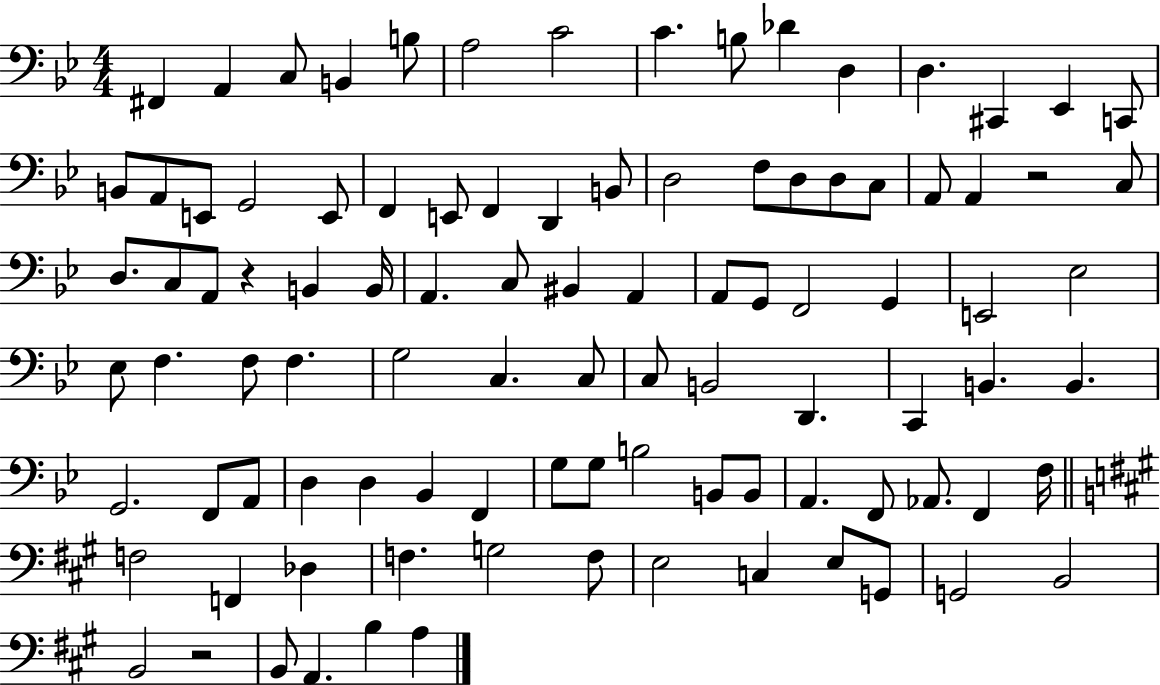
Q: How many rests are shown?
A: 3